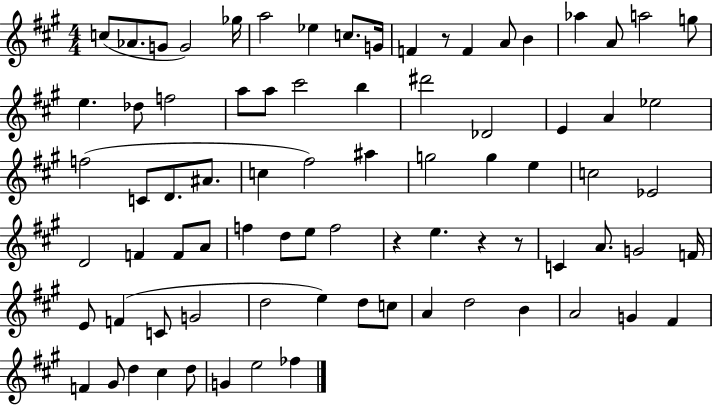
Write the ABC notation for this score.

X:1
T:
M:4/4
L:1/8
K:A
(=c _A3/2 =G =G4) _g/2 | a4 _e2 =c3/2 =G/2 | =F2 z =F2 A B2 | _a2 =A =a4 =g |
e3 _d =f4 | a a c'4 b2 | ^d'4 _D4 | E2 A2 _e4 |
(=f4 =C D3/2 ^A3/2 | =c2 f4) ^a2 | =g4 =g2 e2 | =c4 _E4 |
D4 =F2 =F A | =f2 d e =f4 | z2 e3 z2 z | =C2 A3/2 =G4 =F/2 |
E (=F2 =C =G4 | d4 e2) d =c | A2 d4 B2 | A4 =G2 F2 |
=F2 G d2 c2 d | =G2 e4 _f2 |]